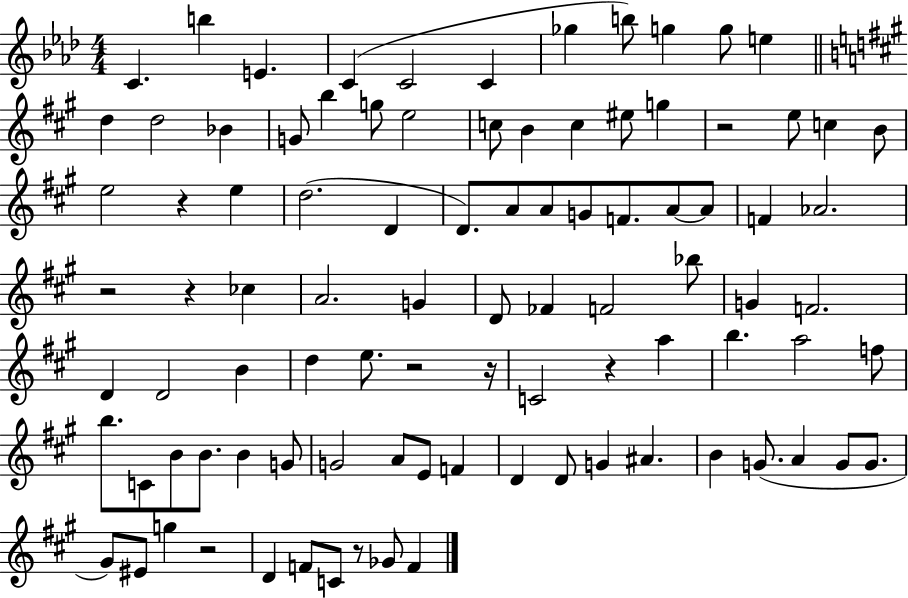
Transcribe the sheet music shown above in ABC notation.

X:1
T:
M:4/4
L:1/8
K:Ab
C3 =b2 =E3 | (C2 C4 C2 | _g2 =b) =g2 =g =e2 ||
K:A
d2 d4 _B2 | =G b2 =g e4 | =c B2 =c2 ^e =g2 | z4 e =c2 B |
e4 z2 e2 | (d6 D2 | D3/2) A A =G =F3/2 A- A | =F2 _A6 |
z4 z2 _c2 | A6 =G2 | D _F2 =F4 _b | =G2 =F6 |
D2 D4 B2 | d2 e3/2 z4 z/2 | =C4 z2 a2 | b3 a4 =f |
b3/2 =C B B3/2 B2 =G | =G4 A E =F2 | D2 D =G2 ^A3 | B2 (=G3/2 A2 =G =G3/2 |
G) ^E =g2 z4 | D2 =F =C z _G =F2 |]